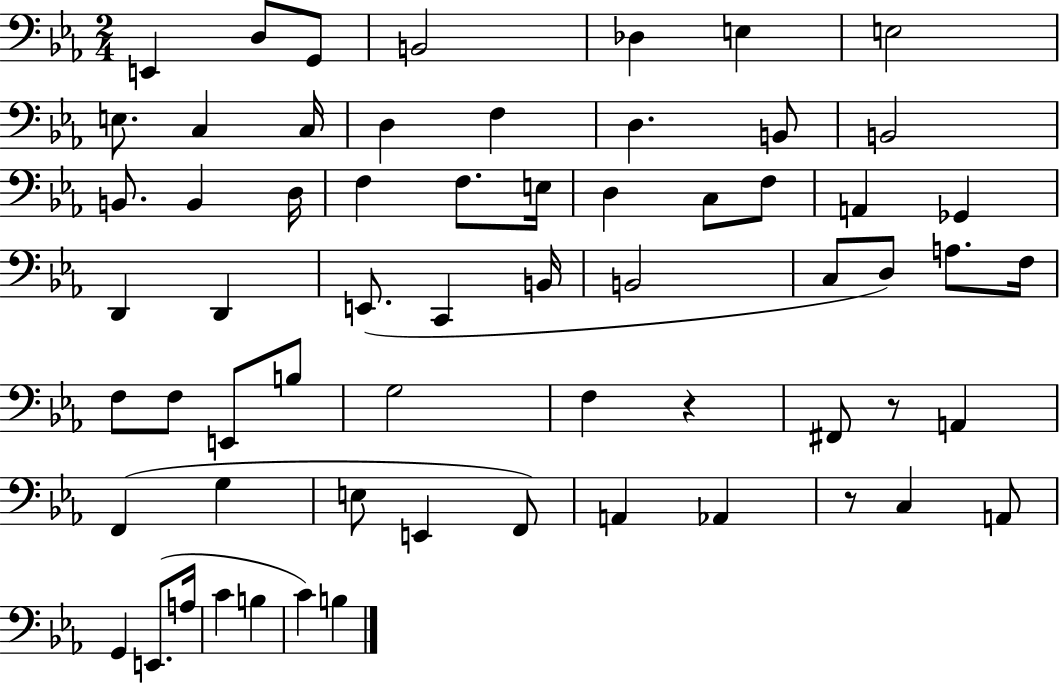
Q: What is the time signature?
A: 2/4